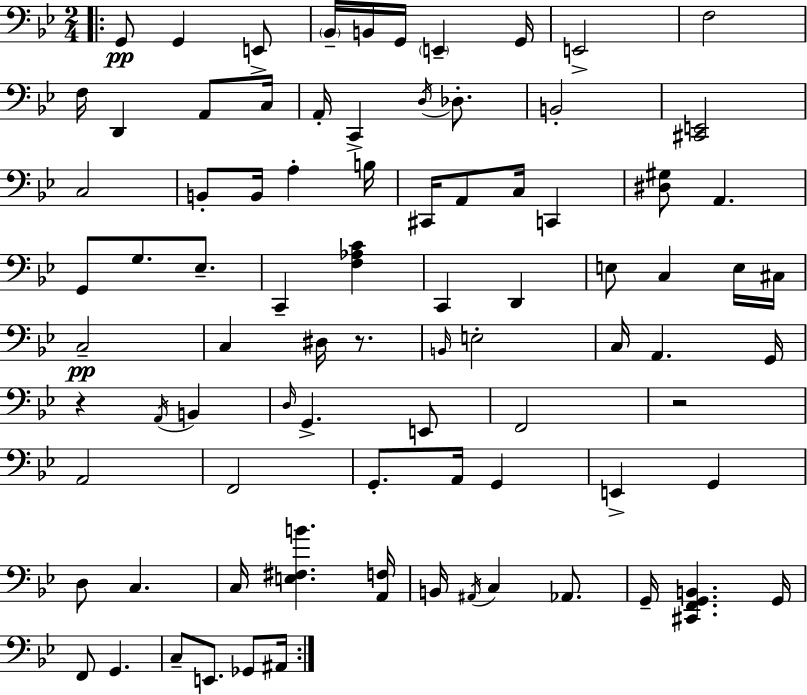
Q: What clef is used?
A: bass